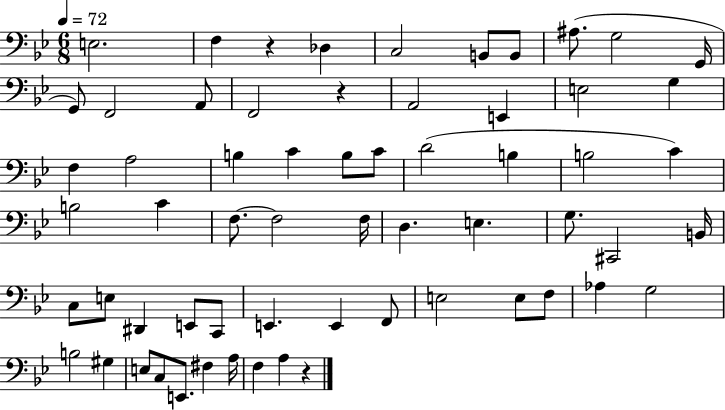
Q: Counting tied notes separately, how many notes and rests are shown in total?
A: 62